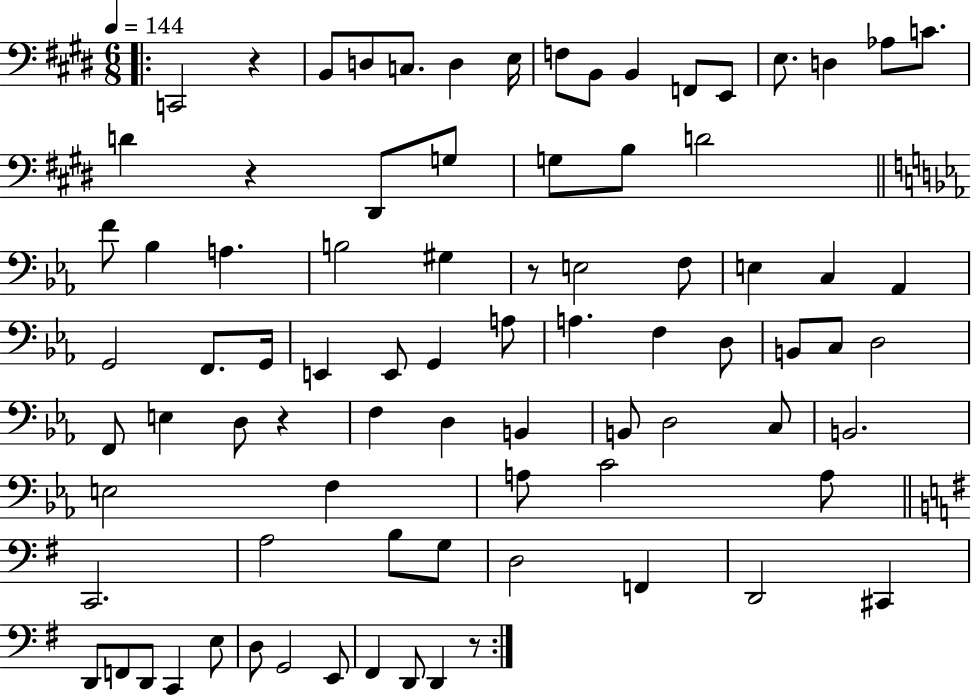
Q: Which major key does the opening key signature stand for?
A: E major